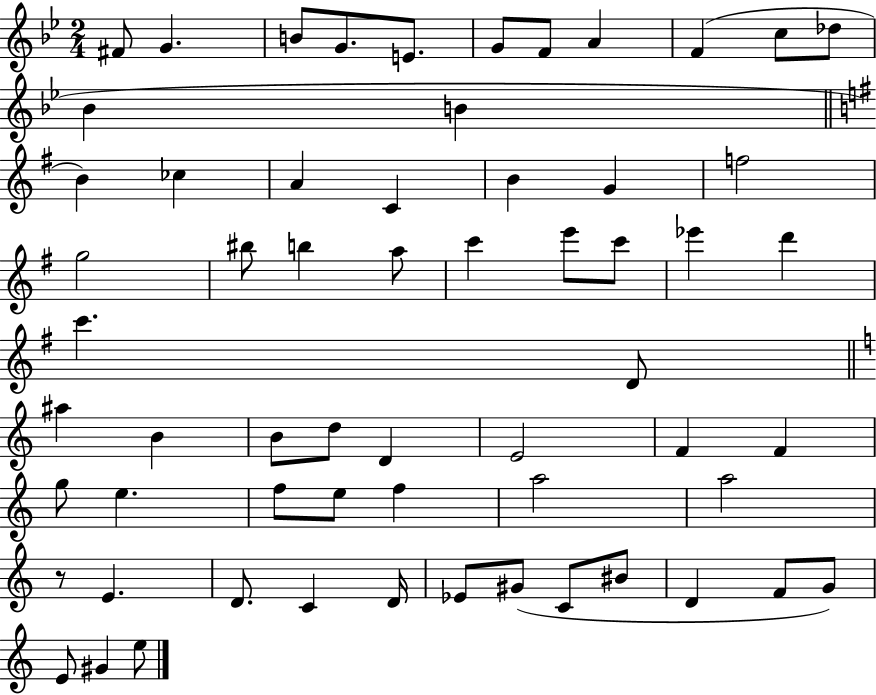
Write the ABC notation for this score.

X:1
T:
M:2/4
L:1/8
K:Bb
^F G3 | =B G3/2 =E3/2 | G F A2 | (F2 c _d |
B2 =B2 ||
K:Em
B2) _c2 | A2 C2 | B2 G2 | =f4 |
g4 | ^b =b2 a | c'2 e' c' | _e'2 d'2 |
c'3 D ||
K:C
^a2 B2 | B d D2 | E4 | F2 F2 |
g e3 | f e f2 | a4 | a4 |
z E3 | D3/2 C2 D/2 | _E (^G C ^B | D2 F G) |
E ^G2 e |]